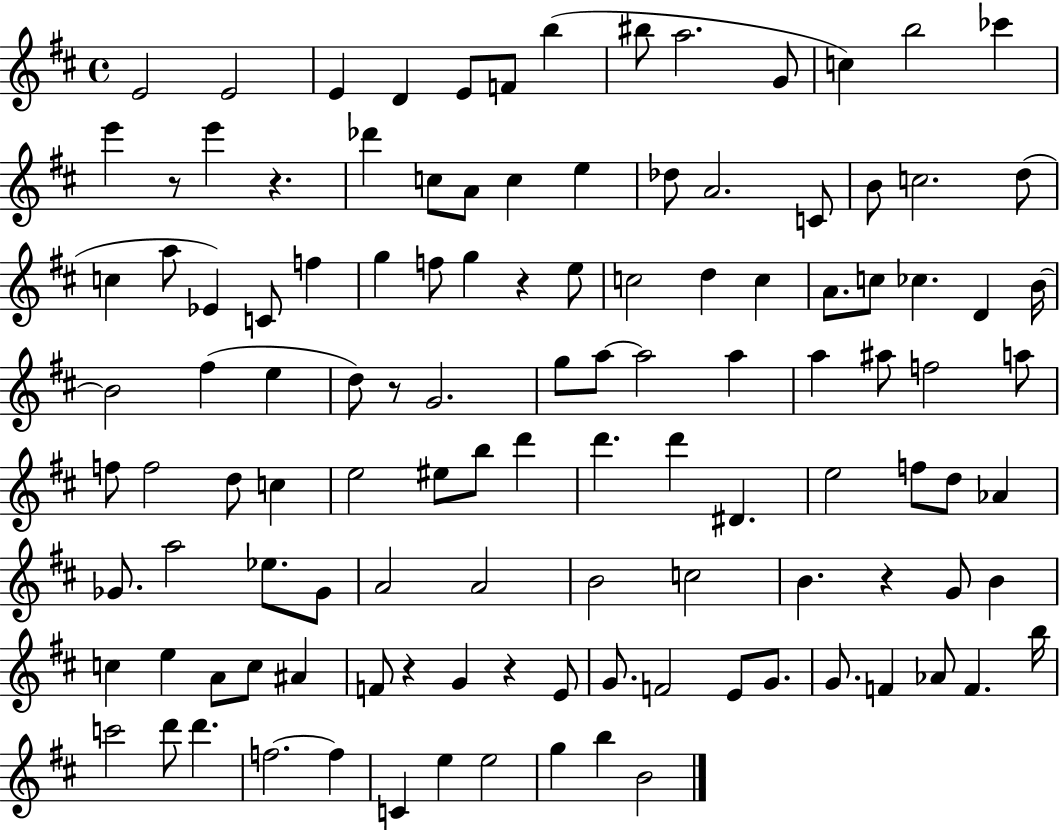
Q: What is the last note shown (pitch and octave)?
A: B4